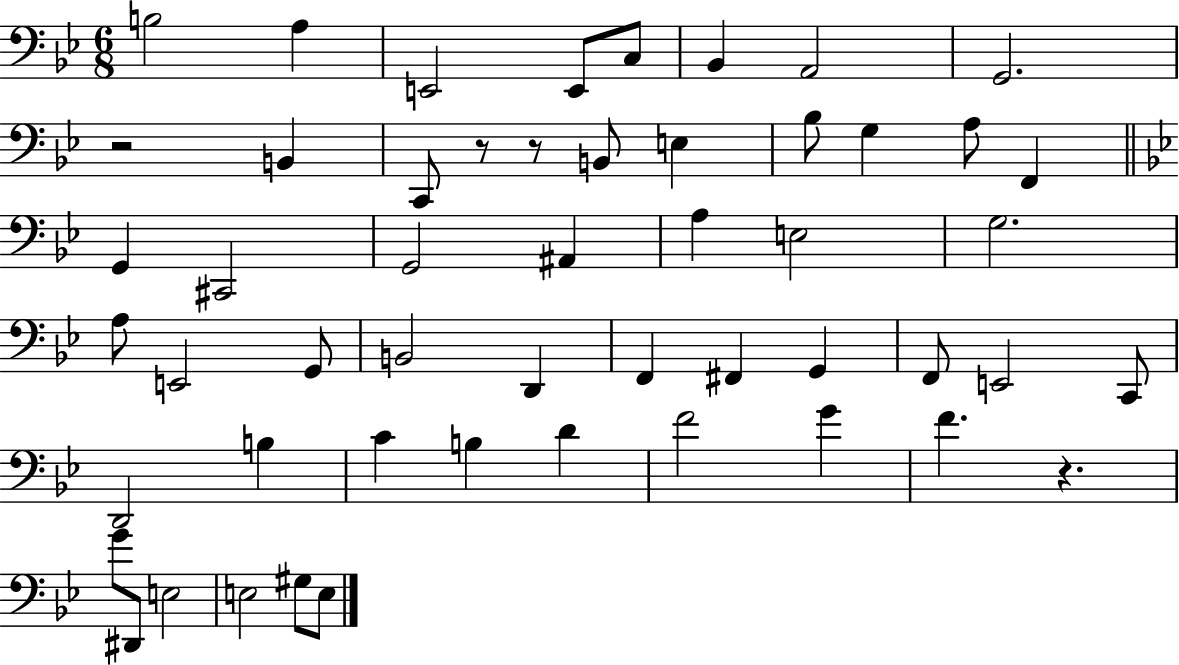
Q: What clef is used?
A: bass